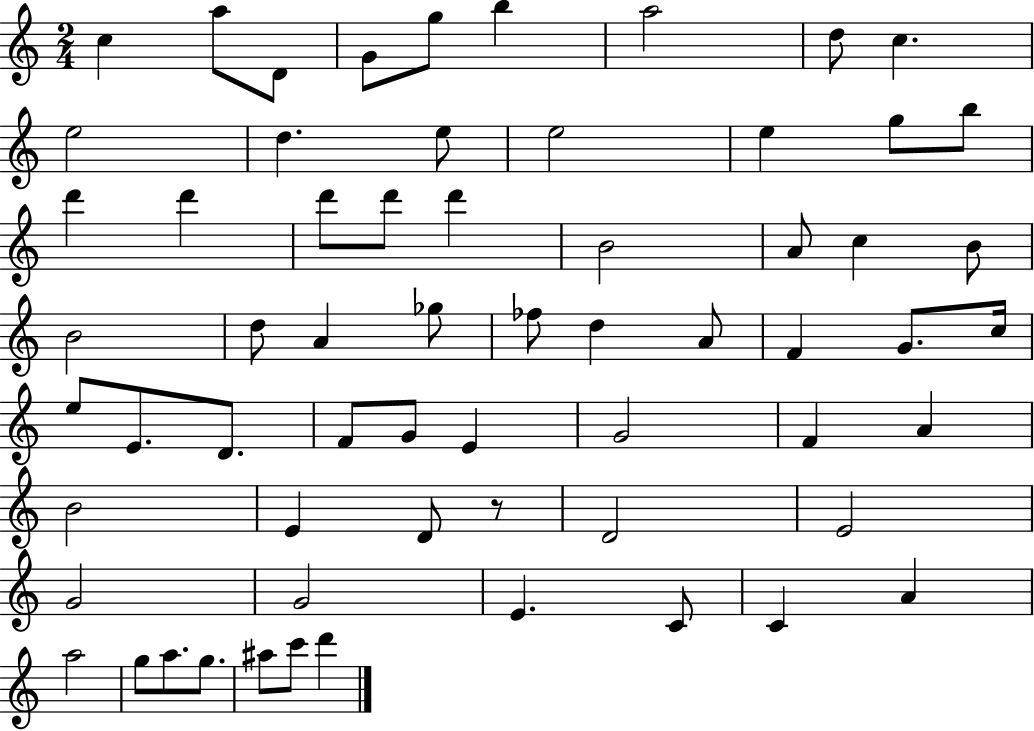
C5/q A5/e D4/e G4/e G5/e B5/q A5/h D5/e C5/q. E5/h D5/q. E5/e E5/h E5/q G5/e B5/e D6/q D6/q D6/e D6/e D6/q B4/h A4/e C5/q B4/e B4/h D5/e A4/q Gb5/e Fb5/e D5/q A4/e F4/q G4/e. C5/s E5/e E4/e. D4/e. F4/e G4/e E4/q G4/h F4/q A4/q B4/h E4/q D4/e R/e D4/h E4/h G4/h G4/h E4/q. C4/e C4/q A4/q A5/h G5/e A5/e. G5/e. A#5/e C6/e D6/q